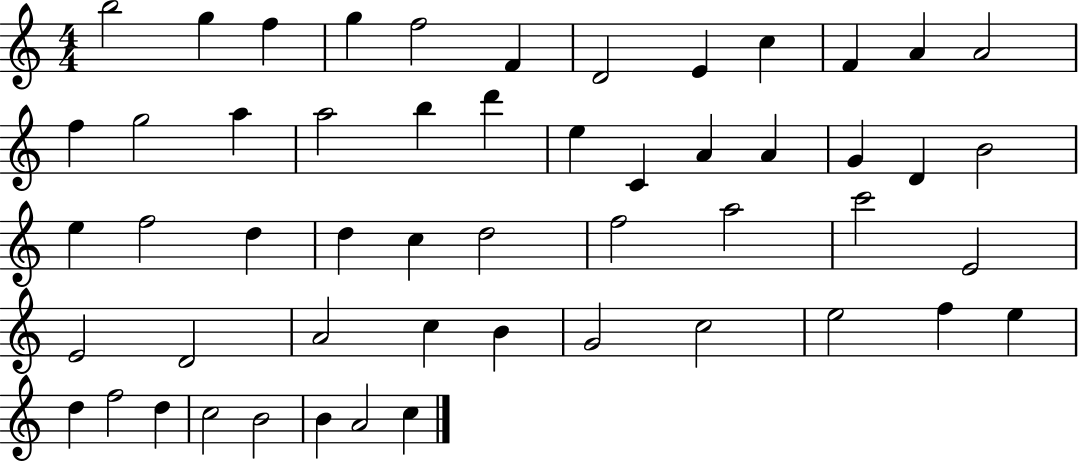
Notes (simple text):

B5/h G5/q F5/q G5/q F5/h F4/q D4/h E4/q C5/q F4/q A4/q A4/h F5/q G5/h A5/q A5/h B5/q D6/q E5/q C4/q A4/q A4/q G4/q D4/q B4/h E5/q F5/h D5/q D5/q C5/q D5/h F5/h A5/h C6/h E4/h E4/h D4/h A4/h C5/q B4/q G4/h C5/h E5/h F5/q E5/q D5/q F5/h D5/q C5/h B4/h B4/q A4/h C5/q